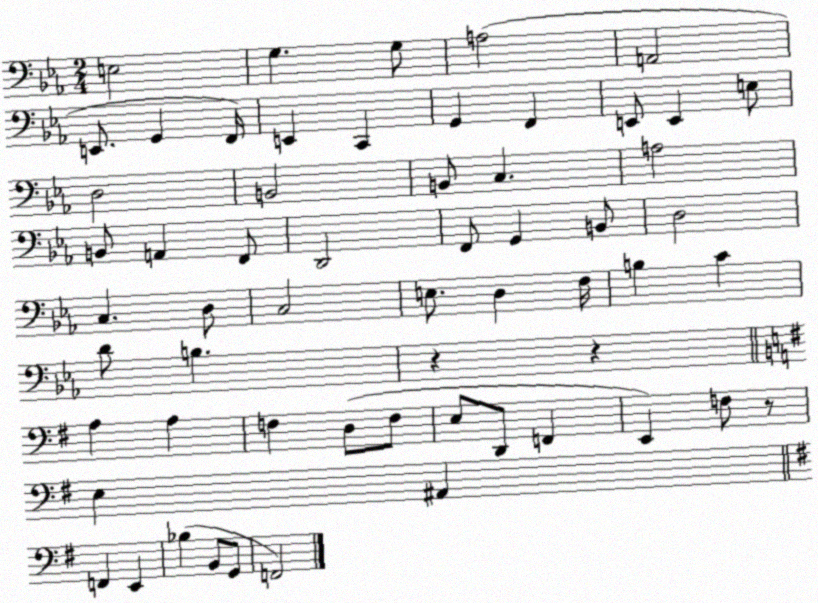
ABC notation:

X:1
T:
M:2/4
L:1/8
K:Eb clef=bass
=E,4 | G,3 G, | (=A,4 | =A,,4 |
=E,,3/2 G,,2 F,,/2) | =E,,2 C,,2 | G,,2 F,,2 | =E,, =E,,2 =E, |
D,4 | =B,,4 | =B,, C,3 | =A,4 |
=B,, =A,,2 F,, | D,,4 | F,, G,,2 =B,, | D,4 |
C,3 D, | C,4 | =E,3/2 D,2 F,/2 | =B,2 C2 |
D =B,3 | z2 z2 ||
K:G clef=bass
A,2 A,2 | =F,2 (D, =F, | E, D,, =F,,2 | E,,2) =F, z |
E,2 ^A,,2 ||
K:G clef=bass
=F,,2 E,,2 | (_B,2 =B,, G,, | =F,,4) |]